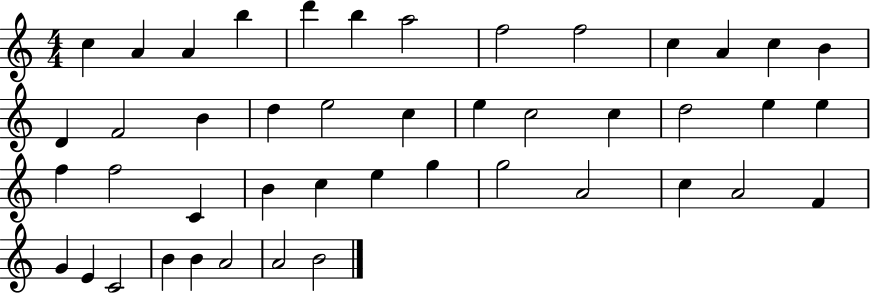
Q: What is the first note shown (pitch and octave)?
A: C5